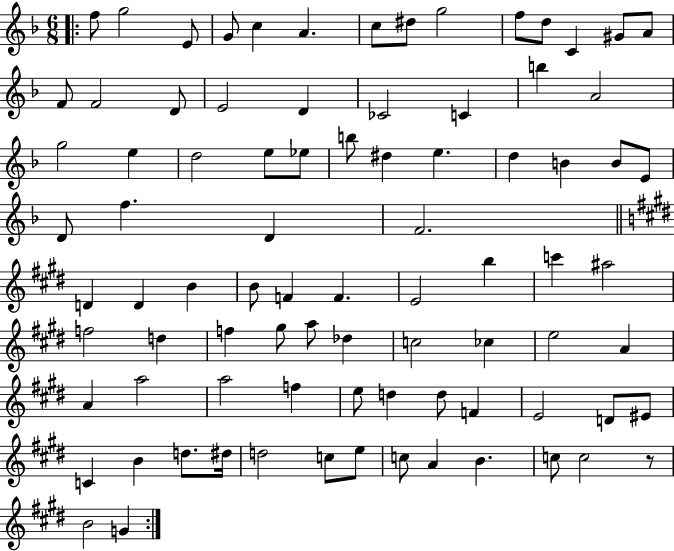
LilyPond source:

{
  \clef treble
  \numericTimeSignature
  \time 6/8
  \key f \major
  \repeat volta 2 { \bar ".|:" f''8 g''2 e'8 | g'8 c''4 a'4. | c''8 dis''8 g''2 | f''8 d''8 c'4 gis'8 a'8 | \break f'8 f'2 d'8 | e'2 d'4 | ces'2 c'4 | b''4 a'2 | \break g''2 e''4 | d''2 e''8 ees''8 | b''8 dis''4 e''4. | d''4 b'4 b'8 e'8 | \break d'8 f''4. d'4 | f'2. | \bar "||" \break \key e \major d'4 d'4 b'4 | b'8 f'4 f'4. | e'2 b''4 | c'''4 ais''2 | \break f''2 d''4 | f''4 gis''8 a''8 des''4 | c''2 ces''4 | e''2 a'4 | \break a'4 a''2 | a''2 f''4 | e''8 d''4 d''8 f'4 | e'2 d'8 eis'8 | \break c'4 b'4 d''8. dis''16 | d''2 c''8 e''8 | c''8 a'4 b'4. | c''8 c''2 r8 | \break b'2 g'4 | }
}